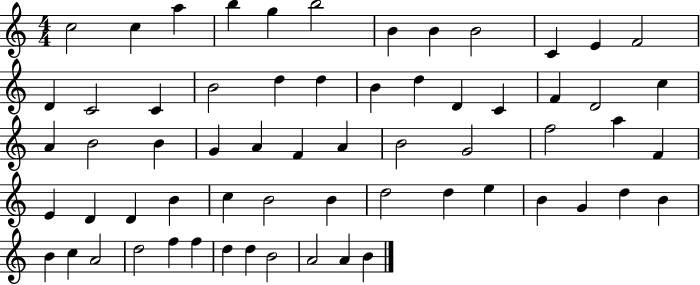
C5/h C5/q A5/q B5/q G5/q B5/h B4/q B4/q B4/h C4/q E4/q F4/h D4/q C4/h C4/q B4/h D5/q D5/q B4/q D5/q D4/q C4/q F4/q D4/h C5/q A4/q B4/h B4/q G4/q A4/q F4/q A4/q B4/h G4/h F5/h A5/q F4/q E4/q D4/q D4/q B4/q C5/q B4/h B4/q D5/h D5/q E5/q B4/q G4/q D5/q B4/q B4/q C5/q A4/h D5/h F5/q F5/q D5/q D5/q B4/h A4/h A4/q B4/q